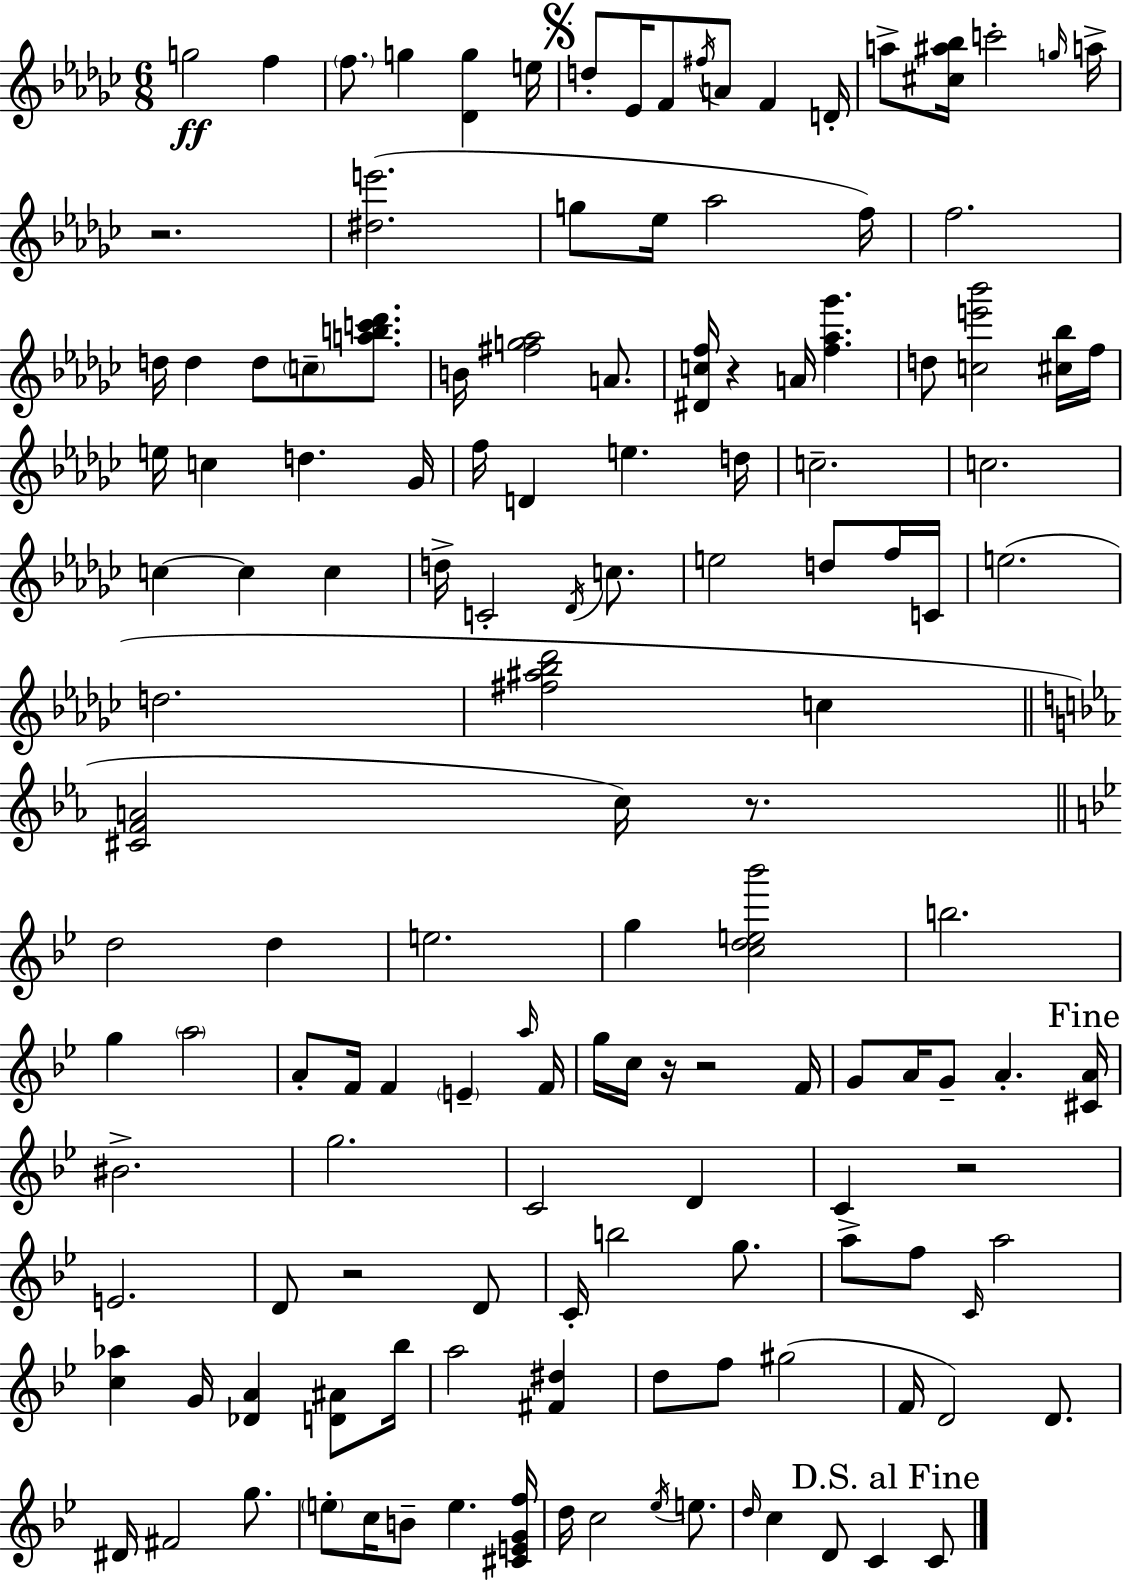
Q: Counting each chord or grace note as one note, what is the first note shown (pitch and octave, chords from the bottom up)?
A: G5